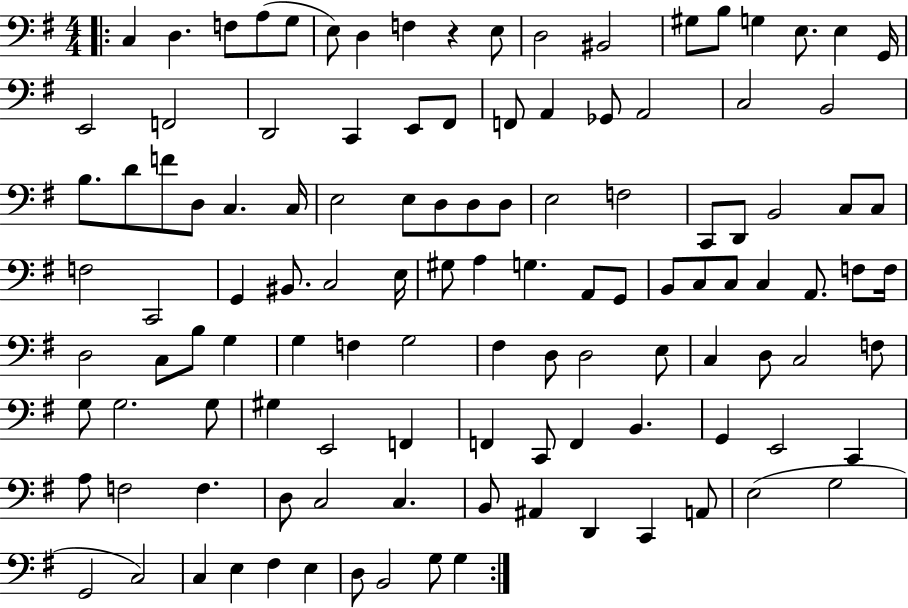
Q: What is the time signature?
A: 4/4